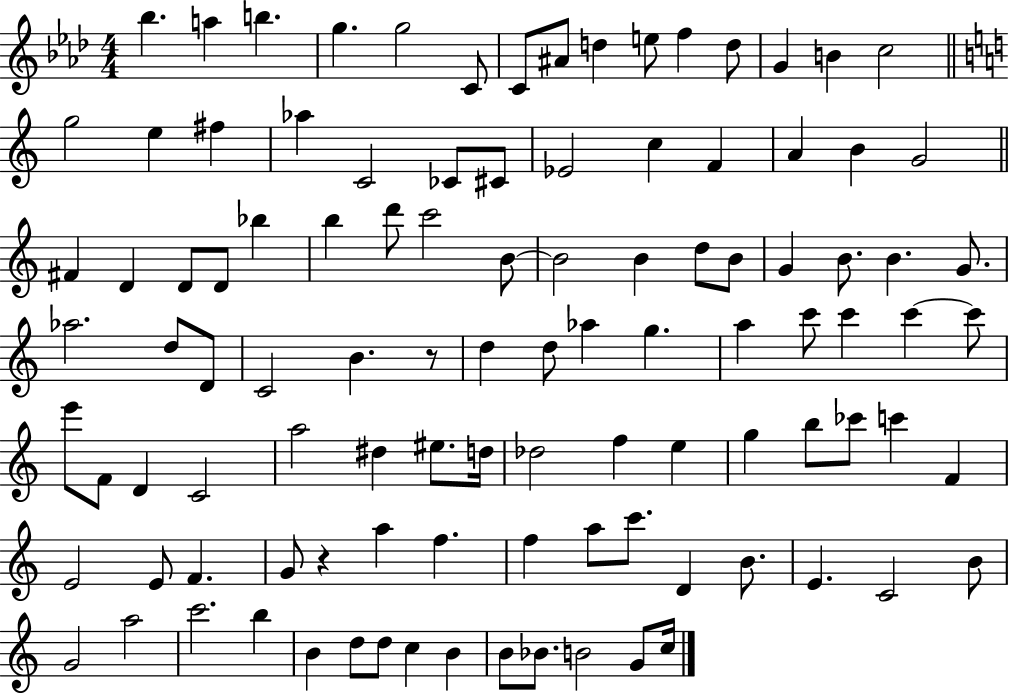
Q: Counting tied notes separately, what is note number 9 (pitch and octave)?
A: D5